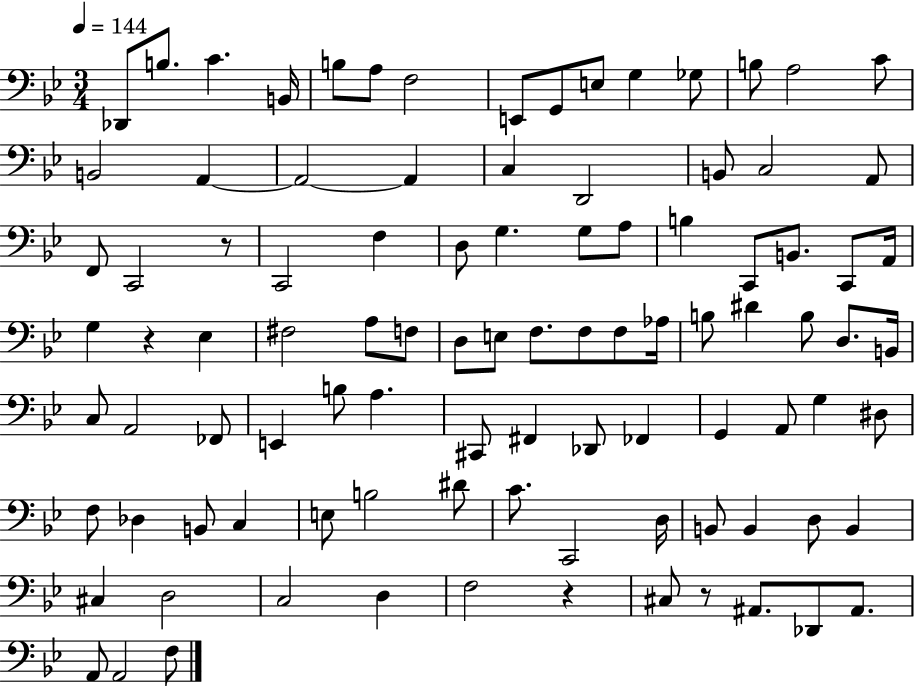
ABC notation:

X:1
T:
M:3/4
L:1/8
Q:1/4=144
K:Bb clef=bass
_D,, =B,3/2 C3 =B,,/2 | =B, A, F,4 | =E,, G,, =E, G,2 _G, | =B, A,4 C |
=B,,4 A,,2- | A,,4- A,,2 | C,2 D,,4 | =B,, C,4 A,, |
F,, C,,4 z | C,,4 F,2 | D, G,3 G, A, | =B,2 C,, =B,,3/2 C,, A,,/2 |
G,2 z2 E,2 | ^F,4 A, =F, | D, =E, F,3/2 F, F, _A,/2 | =B, ^D2 =B, =D,3/2 =B,,/2 |
C, A,,4 _F,, | =E,,2 =B, A,3 | ^C,, ^F,,2 _D,, _F,,2 | G,,2 A,, G,2 ^D, |
F, _D,2 =B,, C,2 | =E, =B,4 ^D | C3/2 C,,4 D,/2 | =B,, =B,,2 D, =B,,2 |
^C,2 D,4 | C,4 D,2 | F,4 z2 | ^C, z ^A,,3/2 _D,, ^A,,3/2 |
A,, A,,4 F, |]